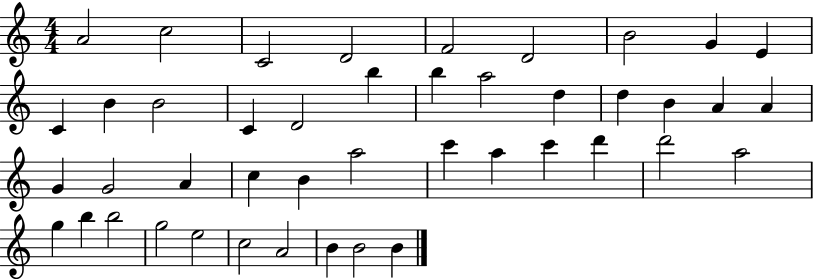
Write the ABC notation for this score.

X:1
T:
M:4/4
L:1/8
K:C
A4 c4 | C4 D4 | F4 D4 | B4 G2 E2 |
C2 B2 B4 | C2 D4 b2 | b2 a4 d2 | d2 B2 A2 A2 |
G2 G4 A2 | c2 B2 a4 | c'2 a2 c'2 d'2 | d'4 a4 |
g2 b2 b4 | g4 e4 | c4 A4 | B2 B4 B2 |]